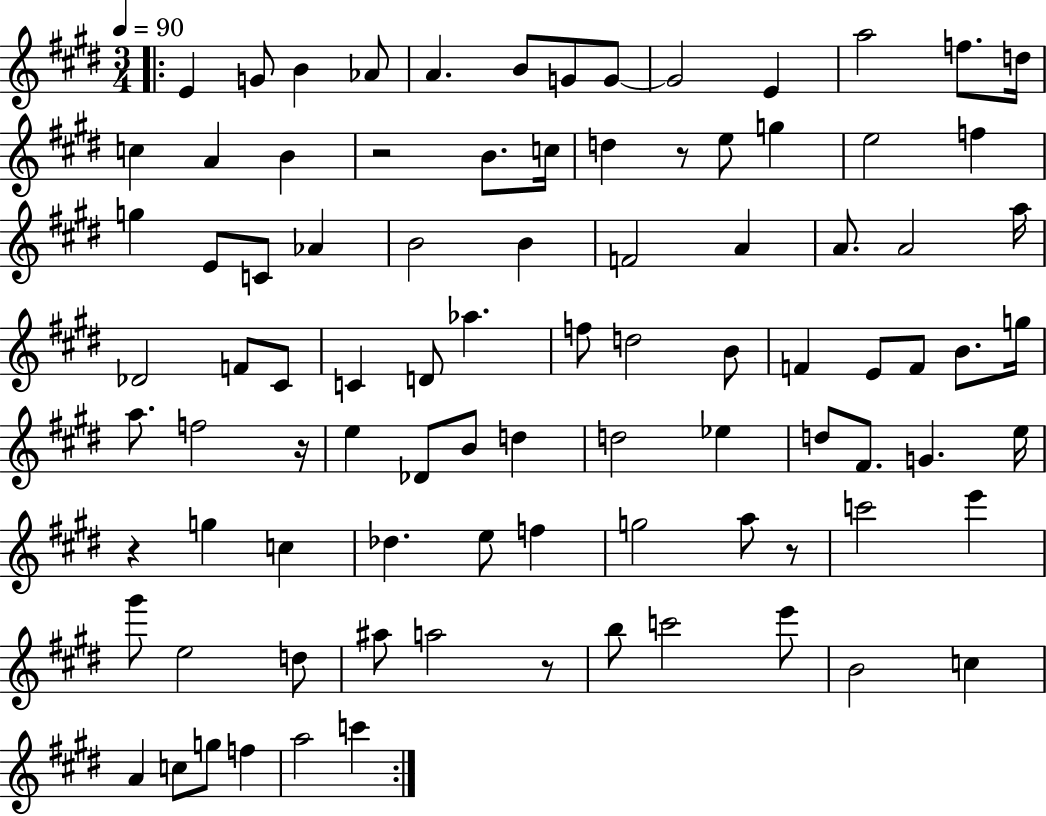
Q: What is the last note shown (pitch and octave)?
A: C6